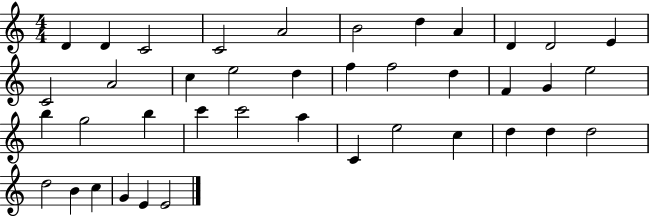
{
  \clef treble
  \numericTimeSignature
  \time 4/4
  \key c \major
  d'4 d'4 c'2 | c'2 a'2 | b'2 d''4 a'4 | d'4 d'2 e'4 | \break c'2 a'2 | c''4 e''2 d''4 | f''4 f''2 d''4 | f'4 g'4 e''2 | \break b''4 g''2 b''4 | c'''4 c'''2 a''4 | c'4 e''2 c''4 | d''4 d''4 d''2 | \break d''2 b'4 c''4 | g'4 e'4 e'2 | \bar "|."
}